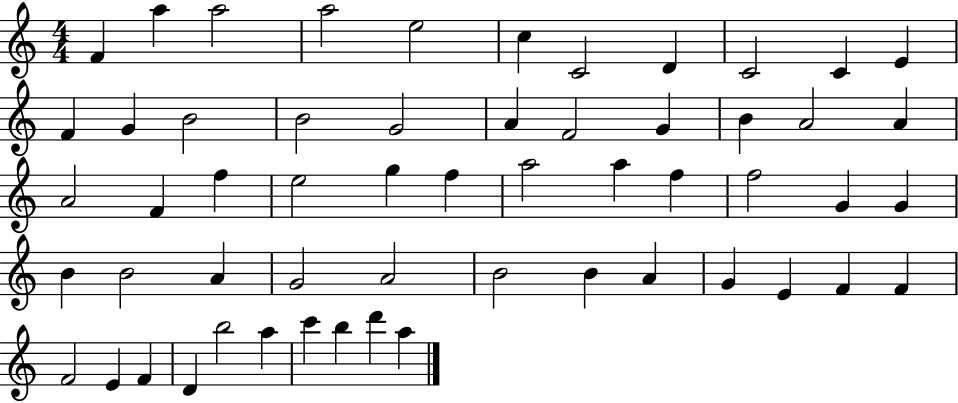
{
  \clef treble
  \numericTimeSignature
  \time 4/4
  \key c \major
  f'4 a''4 a''2 | a''2 e''2 | c''4 c'2 d'4 | c'2 c'4 e'4 | \break f'4 g'4 b'2 | b'2 g'2 | a'4 f'2 g'4 | b'4 a'2 a'4 | \break a'2 f'4 f''4 | e''2 g''4 f''4 | a''2 a''4 f''4 | f''2 g'4 g'4 | \break b'4 b'2 a'4 | g'2 a'2 | b'2 b'4 a'4 | g'4 e'4 f'4 f'4 | \break f'2 e'4 f'4 | d'4 b''2 a''4 | c'''4 b''4 d'''4 a''4 | \bar "|."
}